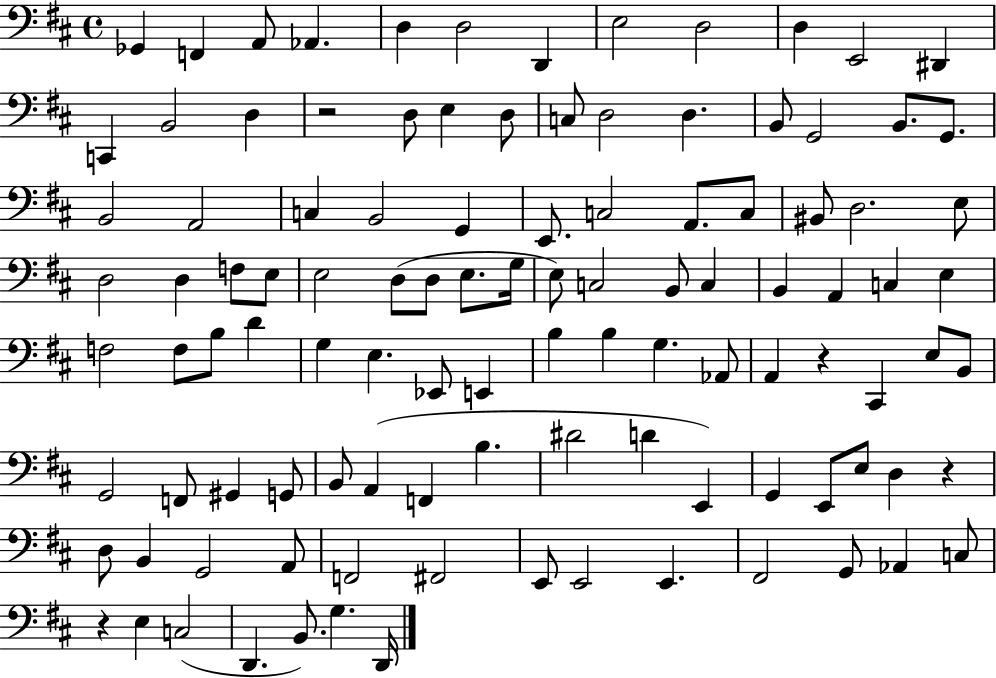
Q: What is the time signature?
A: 4/4